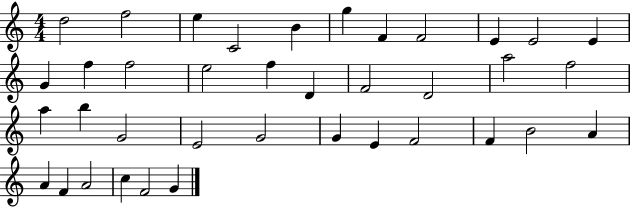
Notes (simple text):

D5/h F5/h E5/q C4/h B4/q G5/q F4/q F4/h E4/q E4/h E4/q G4/q F5/q F5/h E5/h F5/q D4/q F4/h D4/h A5/h F5/h A5/q B5/q G4/h E4/h G4/h G4/q E4/q F4/h F4/q B4/h A4/q A4/q F4/q A4/h C5/q F4/h G4/q